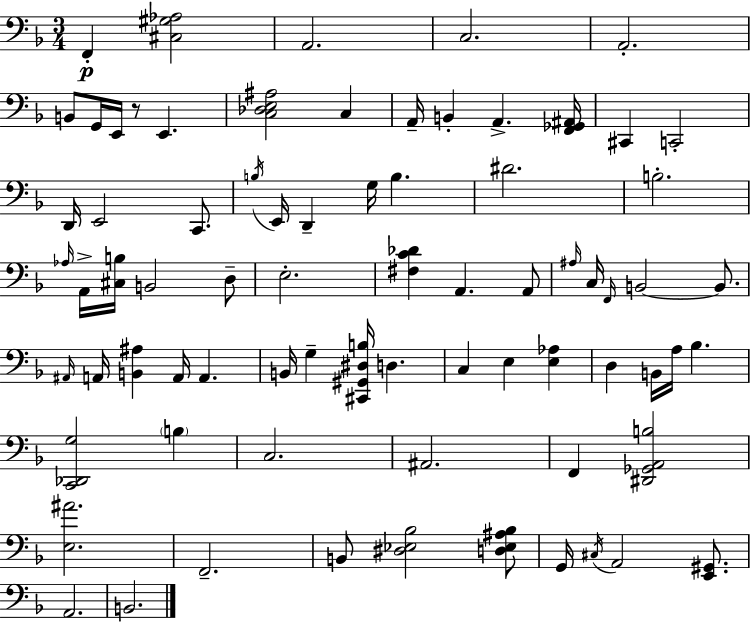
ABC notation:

X:1
T:
M:3/4
L:1/8
K:Dm clef=bass
!p!.F,,2 [^C,^G,_A,]4 | A,,6 | C,6 | .A,,6 |
=B,, G,,/2 E,,/2 z E,,3 | [C,_D,E,^A,]4 C,2 | !tenuto!A,,/2 .=B,,2 !accent!A,,3 [F,,_G,,^A,,]/2 | ^C,,2 .=C,,4 |
D,,/2 E,,4 C,,3/2 | {/=B,/2} E,,/2 !tenuto!D,,2 G,/2 =B,3 | ^D6 | .=B,6 |
{_A,/2} !accent!=A,,/2 [^C,=B,]/2 =B,,4 !tenuto!D, | .E,6 | [^F,C_D]2 A,,3 A,, | {^A,/2} C,/2 {F,,/2} =B,,4- =B,,3/2 |
{^A,,/2} =A,,/2 [=B,,^A,]2 =A,,/2 =A,,3 | =B,,/2 !tenuto!G,2 [^C,,^G,,^D,=B,]/2 =D,3 | C,2 E,2 [E,_A,]2 | D,2 =B,,/2 A,/2 _B,3 |
[C,,_D,,G,]4 =B,2 | C,6 | ^A,,6 | F,,2 [^D,,_G,,A,,=B,]4 |
[E,^A]6 | !tenuto!F,,6 | =B,, [^D,_E,_B,]4 [=D,_E,^A,_B,] | G,,/2 {/^C,/2} A,,4 [E,,^G,,]3/2 |
A,,6 | =B,,6 |]